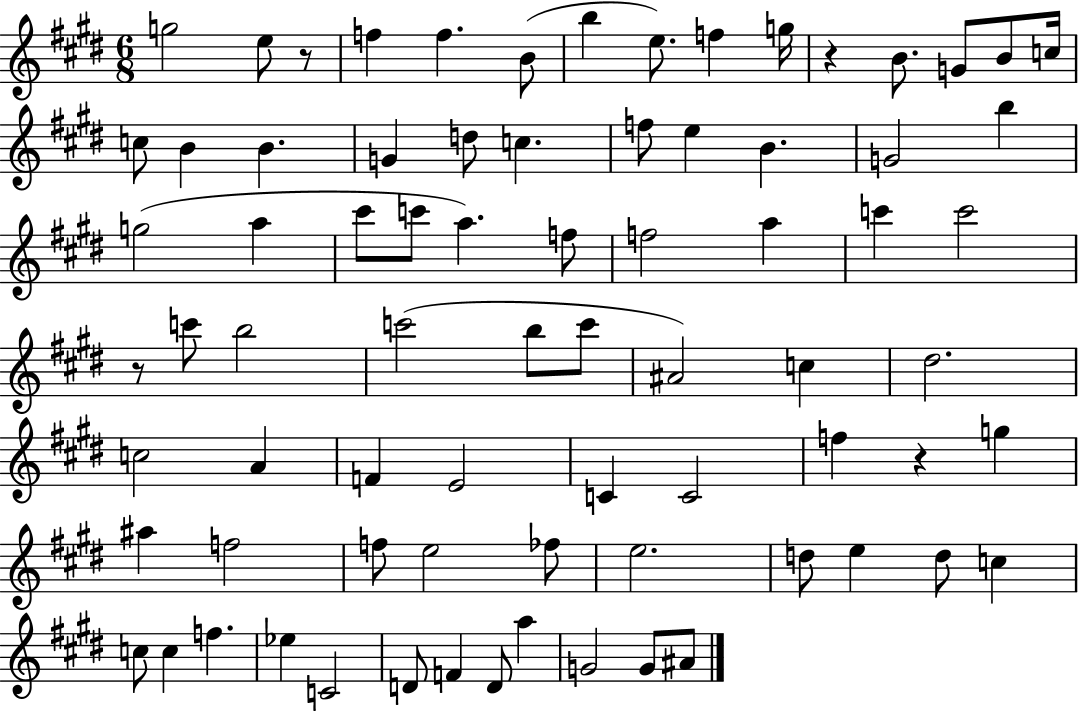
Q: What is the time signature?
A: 6/8